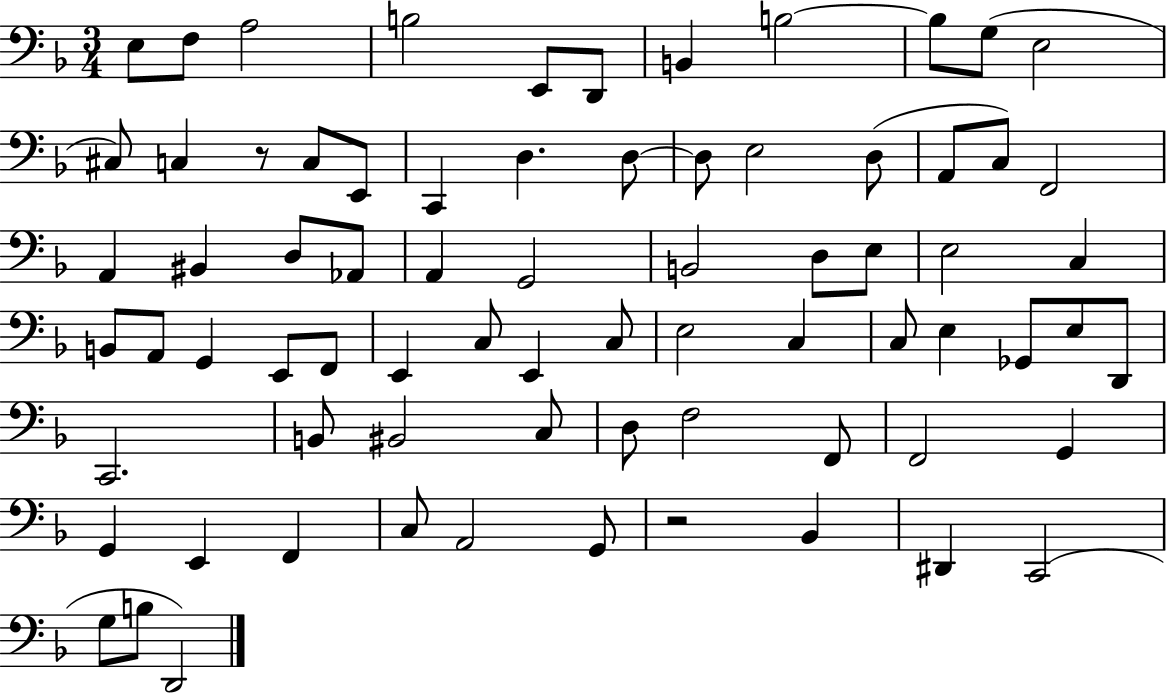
{
  \clef bass
  \numericTimeSignature
  \time 3/4
  \key f \major
  e8 f8 a2 | b2 e,8 d,8 | b,4 b2~ | b8 g8( e2 | \break cis8) c4 r8 c8 e,8 | c,4 d4. d8~ | d8 e2 d8( | a,8 c8) f,2 | \break a,4 bis,4 d8 aes,8 | a,4 g,2 | b,2 d8 e8 | e2 c4 | \break b,8 a,8 g,4 e,8 f,8 | e,4 c8 e,4 c8 | e2 c4 | c8 e4 ges,8 e8 d,8 | \break c,2. | b,8 bis,2 c8 | d8 f2 f,8 | f,2 g,4 | \break g,4 e,4 f,4 | c8 a,2 g,8 | r2 bes,4 | dis,4 c,2( | \break g8 b8 d,2) | \bar "|."
}